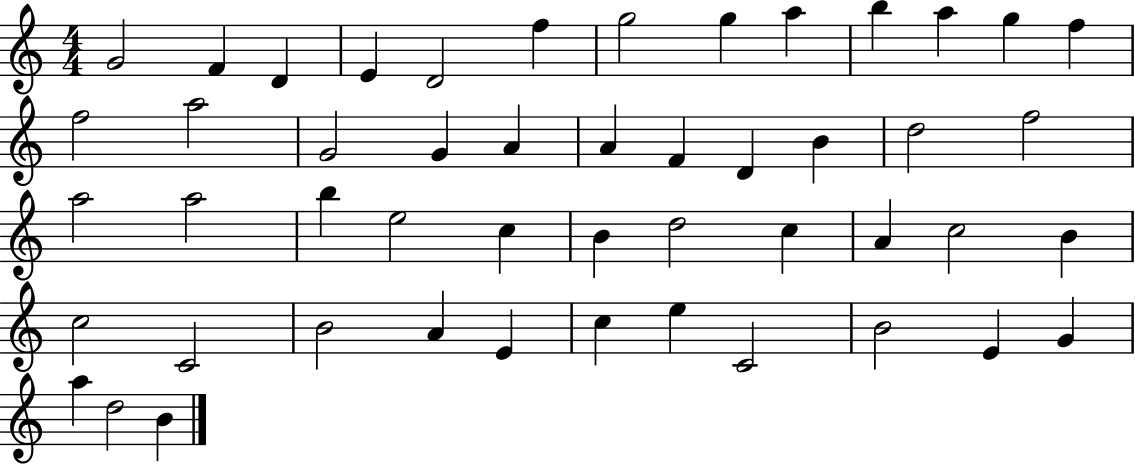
X:1
T:
M:4/4
L:1/8
K:C
G4 F2 D2 | E2 D4 f2 | g4 g2 a2 | b2 a2 g2 f2 |
f4 a4 | G4 G2 A2 | A2 F2 D2 B2 | d4 f4 |
a4 a4 | b2 e4 c2 | B2 d4 c2 | A2 c4 B2 |
c4 C4 | B4 A2 E2 | c2 e2 C4 | B4 E2 G2 |
a2 d4 B2 |]